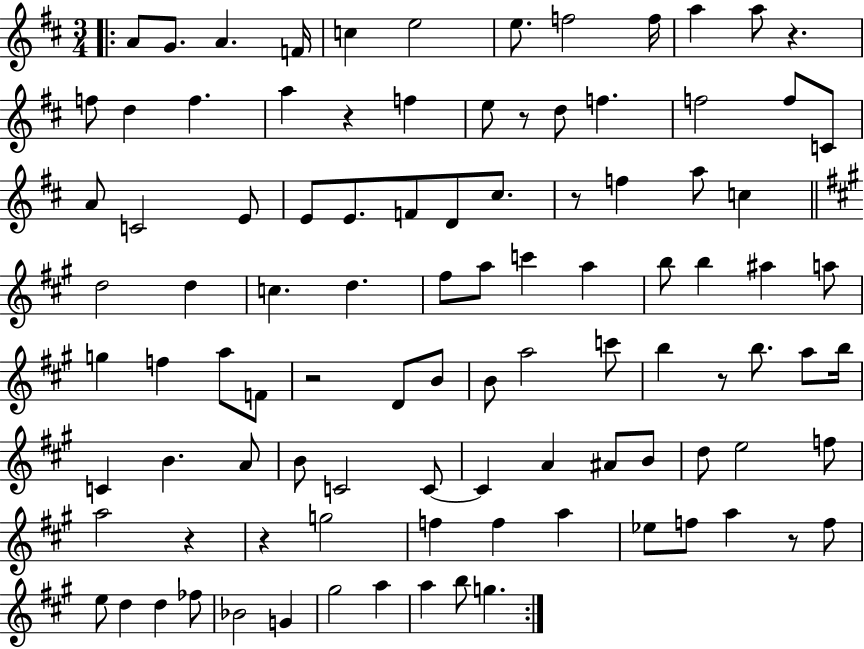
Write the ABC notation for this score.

X:1
T:
M:3/4
L:1/8
K:D
|: A G3/2 A3 =F/2 | =c2 e4 | e3/2 =f4 =f/2 | a2 a z3 |
=f d2 =f3 | a2 z2 =f2 | e z d =f3 | =f4 =f =C |
A =C4 E | E E3/2 =F D c3/2 | z =f2 a =c2 ||
K:A
d4 d2 | =c3 d3 | f a =c'2 a2 | b b2 ^a2 =a |
=g2 =f2 a =F | z4 D B | B a4 =c' | b2 z b3/2 a b/2 |
=C2 B3 A | B =C4 =C- | =C2 A2 ^A B | d e4 =f |
a4 z2 | z2 =g4 | =f2 =f2 a2 | _e =f a2 z =f |
e d2 d2 _f | _B4 =G2 | g4 a2 | a2 b =g3 :|